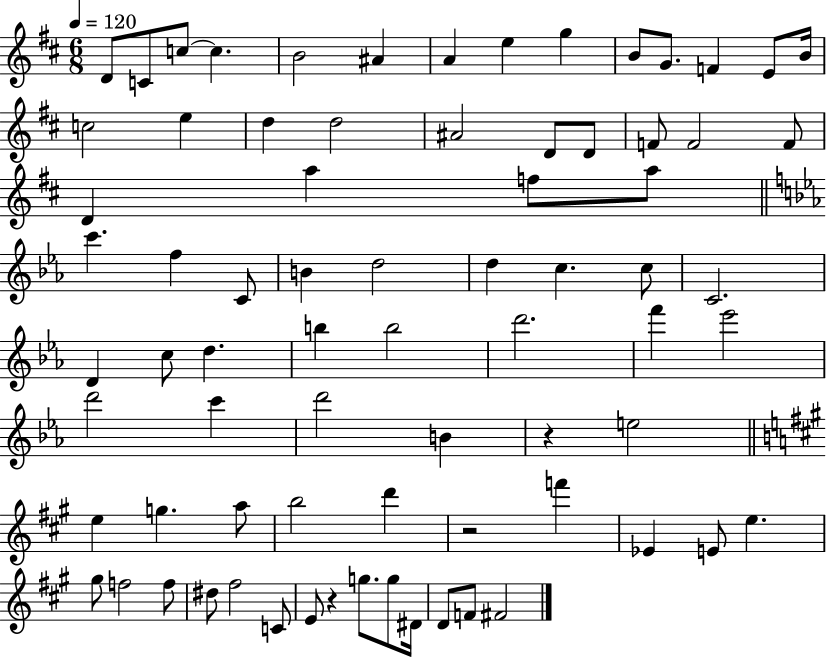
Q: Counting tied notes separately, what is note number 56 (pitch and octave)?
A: F6